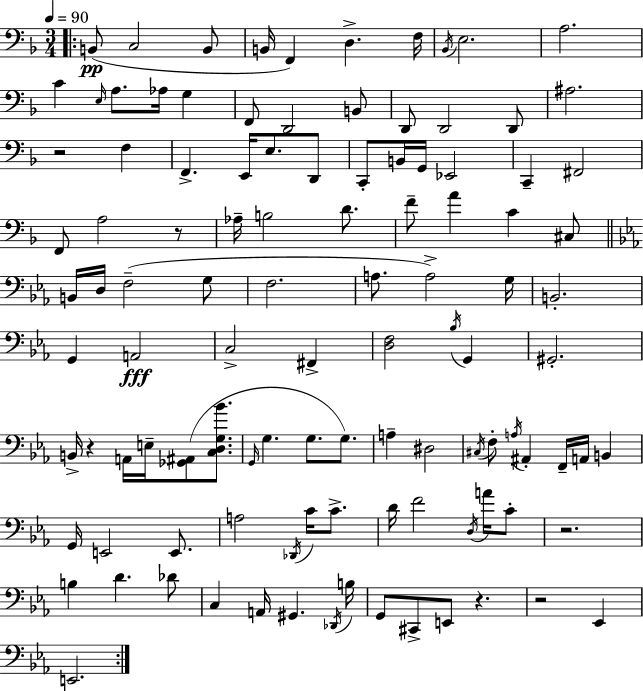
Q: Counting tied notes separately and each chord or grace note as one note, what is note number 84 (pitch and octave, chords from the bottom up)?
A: C4